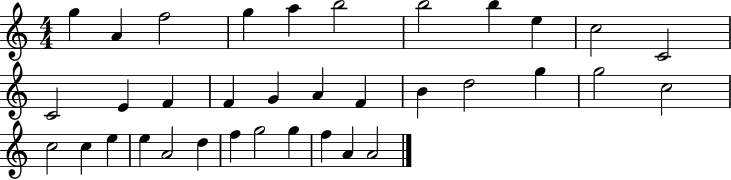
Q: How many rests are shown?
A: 0